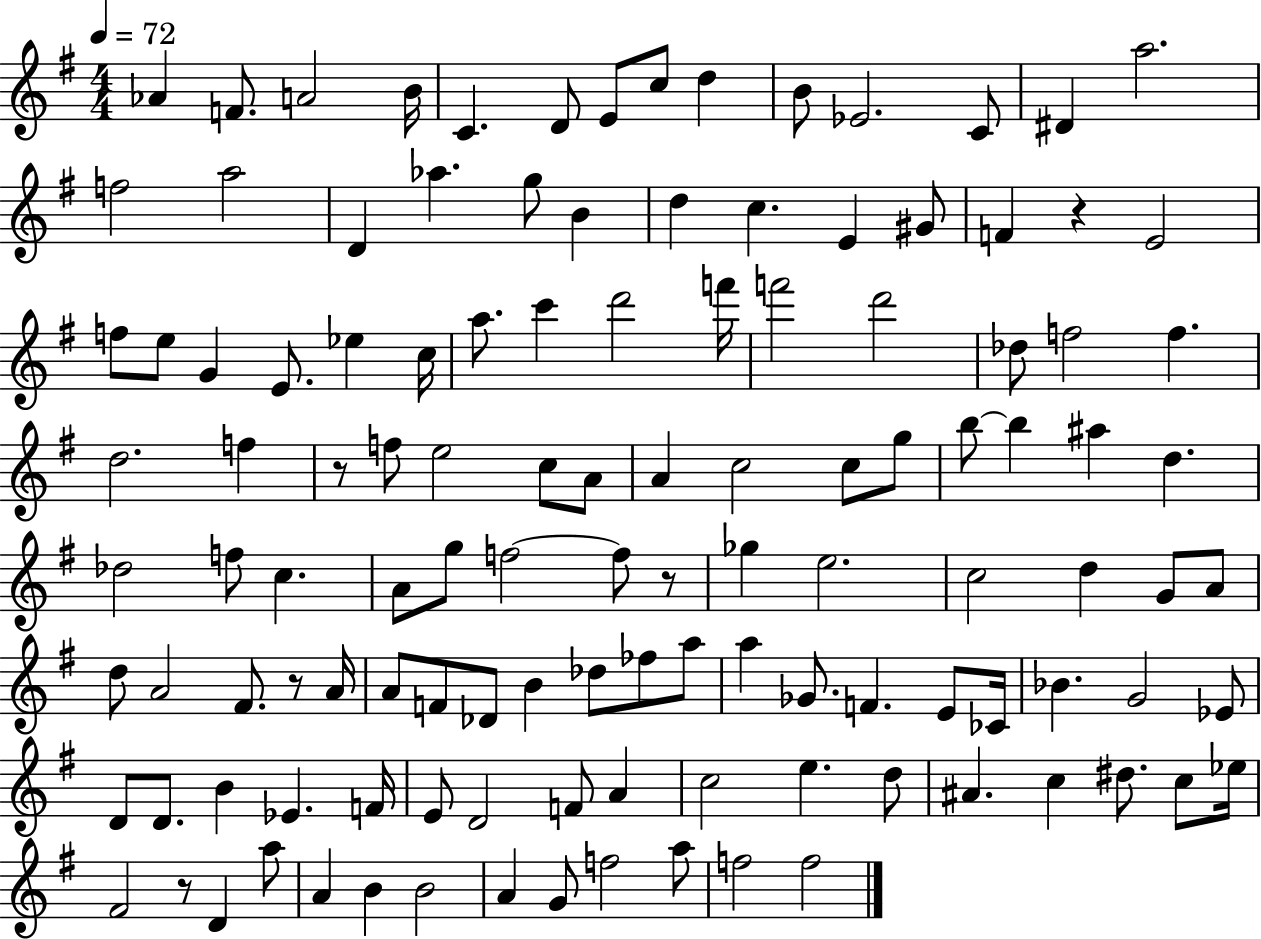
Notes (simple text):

Ab4/q F4/e. A4/h B4/s C4/q. D4/e E4/e C5/e D5/q B4/e Eb4/h. C4/e D#4/q A5/h. F5/h A5/h D4/q Ab5/q. G5/e B4/q D5/q C5/q. E4/q G#4/e F4/q R/q E4/h F5/e E5/e G4/q E4/e. Eb5/q C5/s A5/e. C6/q D6/h F6/s F6/h D6/h Db5/e F5/h F5/q. D5/h. F5/q R/e F5/e E5/h C5/e A4/e A4/q C5/h C5/e G5/e B5/e B5/q A#5/q D5/q. Db5/h F5/e C5/q. A4/e G5/e F5/h F5/e R/e Gb5/q E5/h. C5/h D5/q G4/e A4/e D5/e A4/h F#4/e. R/e A4/s A4/e F4/e Db4/e B4/q Db5/e Fb5/e A5/e A5/q Gb4/e. F4/q. E4/e Cb4/s Bb4/q. G4/h Eb4/e D4/e D4/e. B4/q Eb4/q. F4/s E4/e D4/h F4/e A4/q C5/h E5/q. D5/e A#4/q. C5/q D#5/e. C5/e Eb5/s F#4/h R/e D4/q A5/e A4/q B4/q B4/h A4/q G4/e F5/h A5/e F5/h F5/h